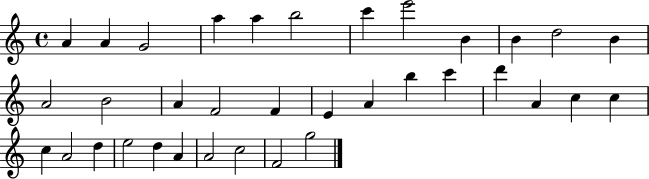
{
  \clef treble
  \time 4/4
  \defaultTimeSignature
  \key c \major
  a'4 a'4 g'2 | a''4 a''4 b''2 | c'''4 e'''2 b'4 | b'4 d''2 b'4 | \break a'2 b'2 | a'4 f'2 f'4 | e'4 a'4 b''4 c'''4 | d'''4 a'4 c''4 c''4 | \break c''4 a'2 d''4 | e''2 d''4 a'4 | a'2 c''2 | f'2 g''2 | \break \bar "|."
}